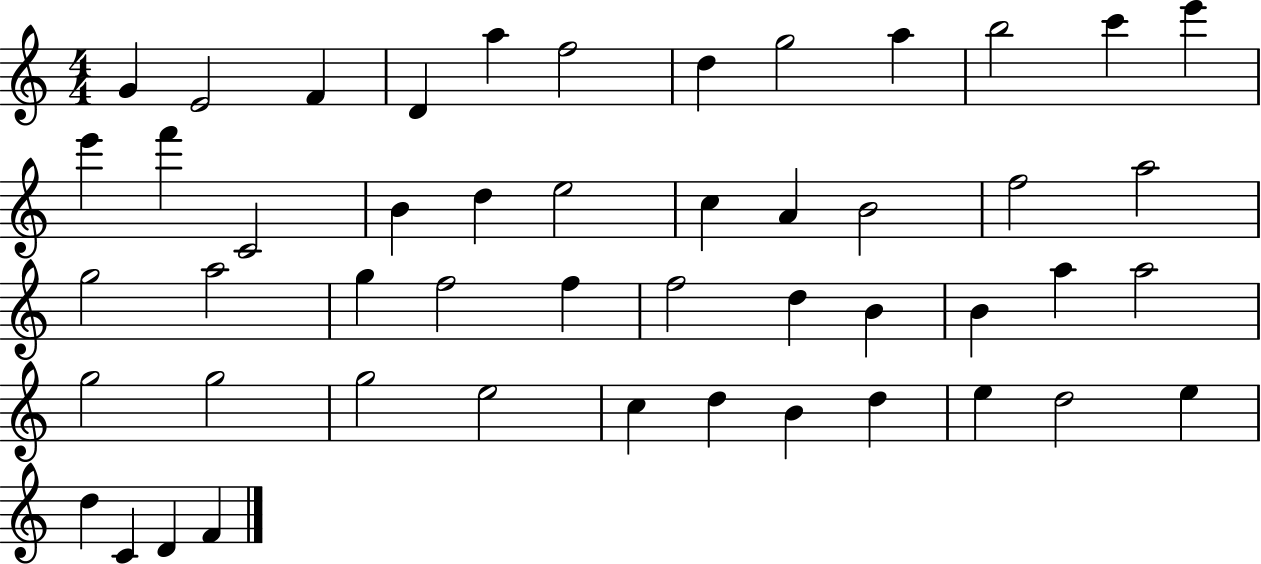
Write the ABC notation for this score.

X:1
T:
M:4/4
L:1/8
K:C
G2 E4 F2 | D2 a2 f4 | d2 g4 a2 | b4 c'2 e'2 |
e'2 f'2 C4 | B2 d2 e4 | c2 A2 B4 | f4 a4 |
g4 a4 | g2 f4 f2 | f4 d2 B2 | B2 a2 a4 |
g4 g4 | g4 e4 | c2 d2 B2 d2 | e2 d4 e2 |
d2 C2 D2 F2 |]